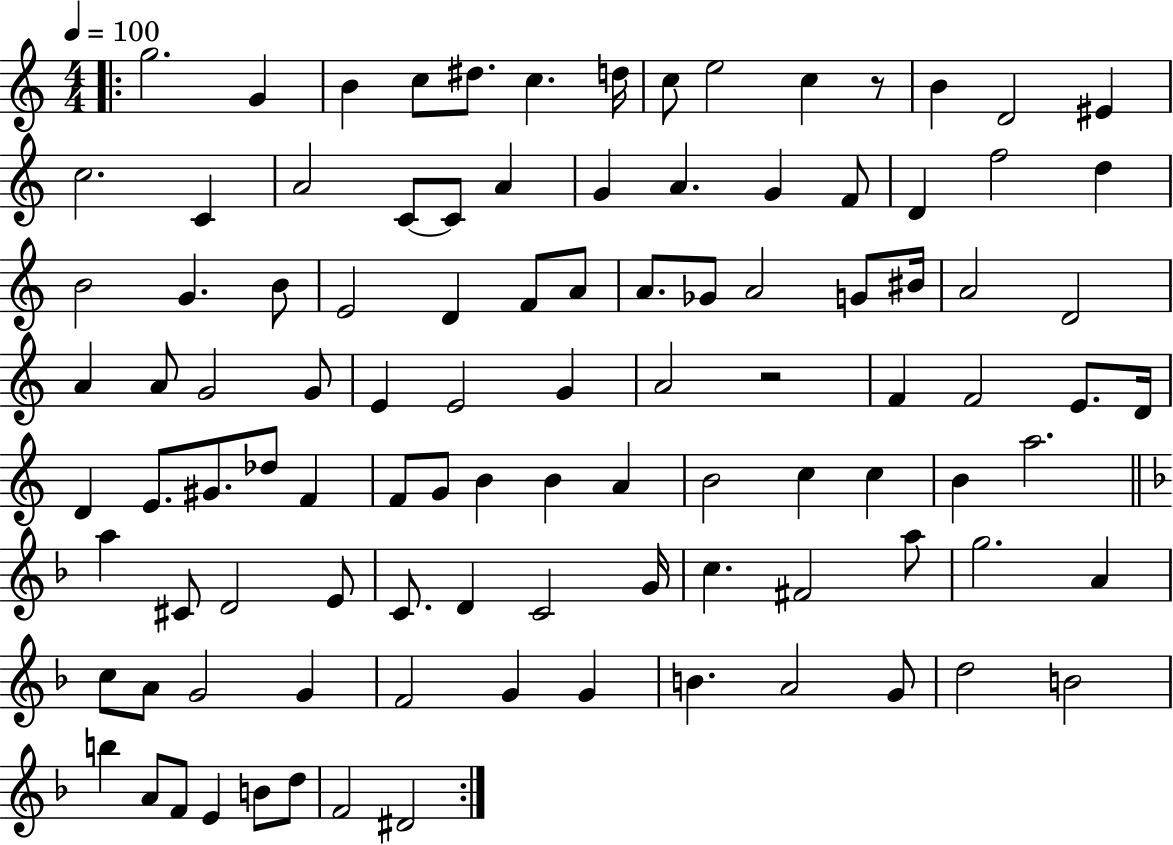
{
  \clef treble
  \numericTimeSignature
  \time 4/4
  \key c \major
  \tempo 4 = 100
  \repeat volta 2 { \bar ".|:" g''2. g'4 | b'4 c''8 dis''8. c''4. d''16 | c''8 e''2 c''4 r8 | b'4 d'2 eis'4 | \break c''2. c'4 | a'2 c'8~ c'8 a'4 | g'4 a'4. g'4 f'8 | d'4 f''2 d''4 | \break b'2 g'4. b'8 | e'2 d'4 f'8 a'8 | a'8. ges'8 a'2 g'8 bis'16 | a'2 d'2 | \break a'4 a'8 g'2 g'8 | e'4 e'2 g'4 | a'2 r2 | f'4 f'2 e'8. d'16 | \break d'4 e'8. gis'8. des''8 f'4 | f'8 g'8 b'4 b'4 a'4 | b'2 c''4 c''4 | b'4 a''2. | \break \bar "||" \break \key f \major a''4 cis'8 d'2 e'8 | c'8. d'4 c'2 g'16 | c''4. fis'2 a''8 | g''2. a'4 | \break c''8 a'8 g'2 g'4 | f'2 g'4 g'4 | b'4. a'2 g'8 | d''2 b'2 | \break b''4 a'8 f'8 e'4 b'8 d''8 | f'2 dis'2 | }
}